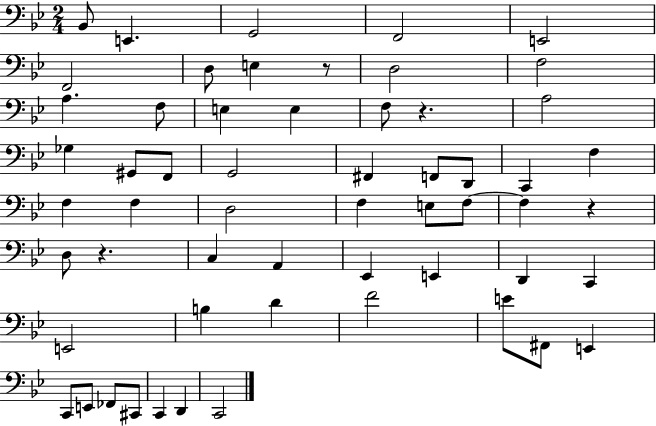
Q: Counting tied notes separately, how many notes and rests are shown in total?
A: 57